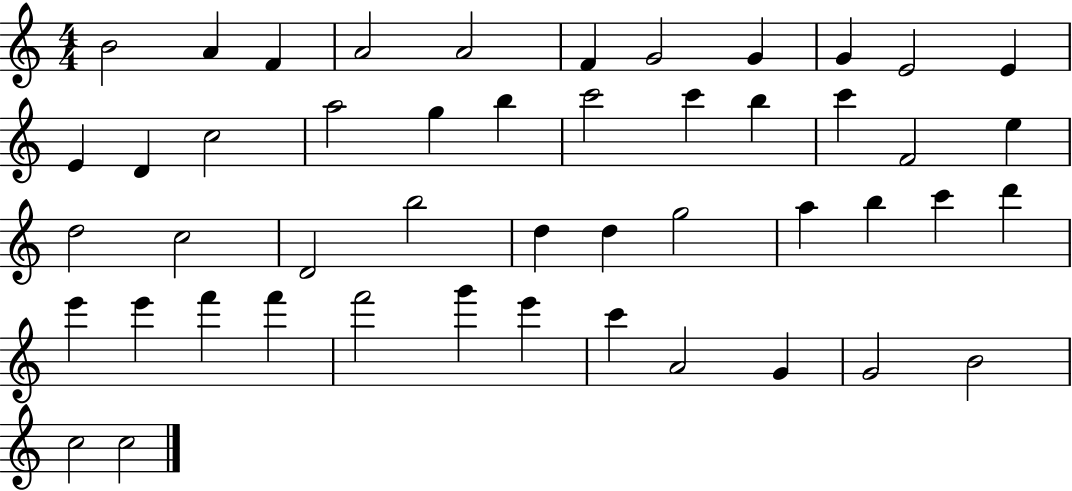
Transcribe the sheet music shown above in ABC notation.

X:1
T:
M:4/4
L:1/8
K:C
B4 A2 F2 | A4 A4 | F2 G4 G2 | G2 E4 E2 |
E2 D2 c4 | a4 g2 b2 | c'4 c'2 b2 | c'2 F4 e2 |
d4 c4 | D4 b4 | d2 d2 g4 | a2 b2 c'2 d'2 |
e'2 e'2 f'2 f'2 | f'4 g'2 e'2 | c'2 A4 G2 | G4 B4 |
c4 c4 |]